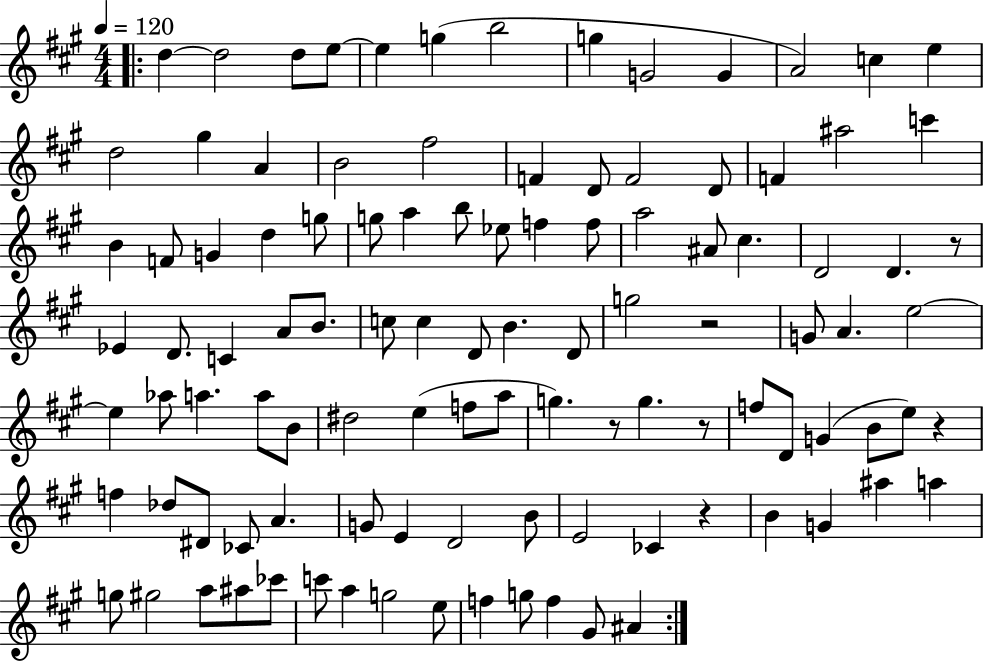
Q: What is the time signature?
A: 4/4